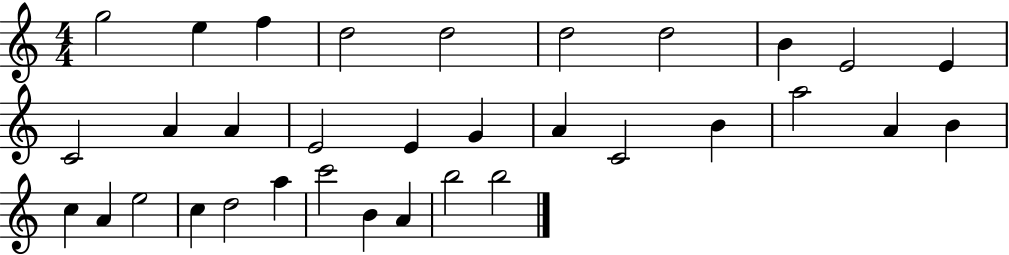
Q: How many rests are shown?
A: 0